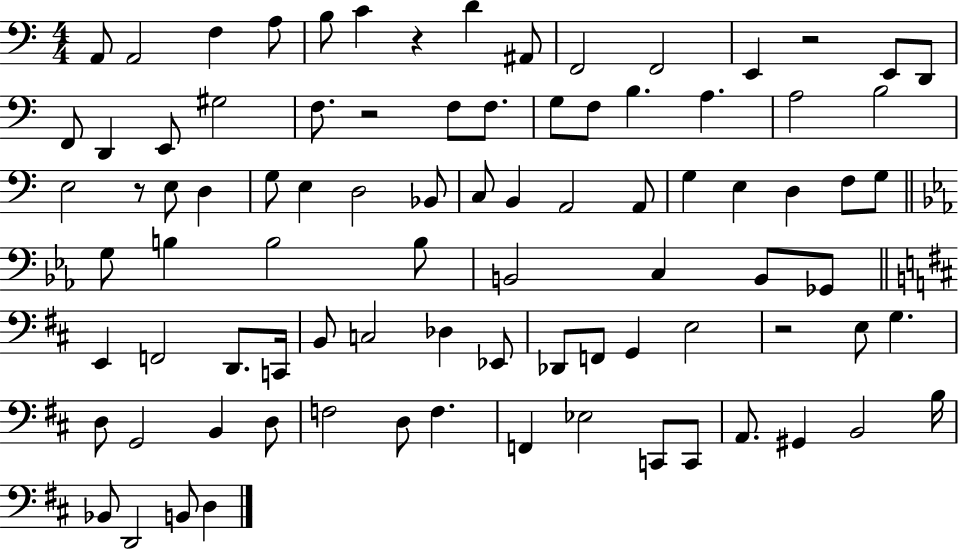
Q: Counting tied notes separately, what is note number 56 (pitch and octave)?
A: C3